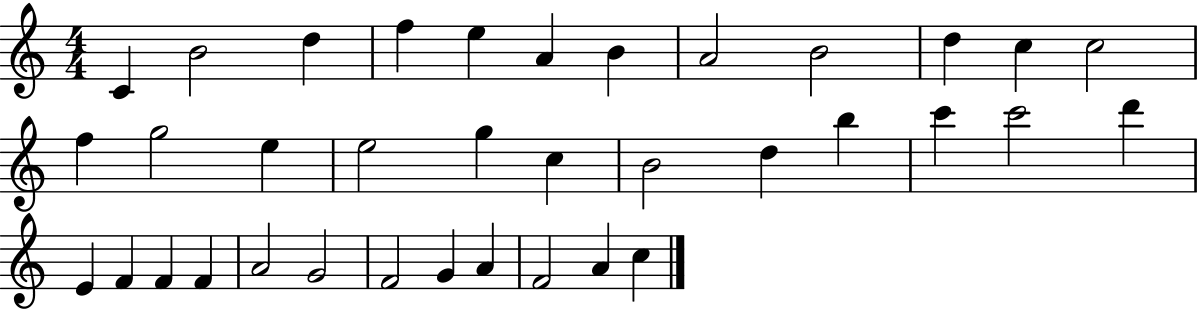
X:1
T:
M:4/4
L:1/8
K:C
C2 B4 d2 | f2 e2 A2 B2 | A4 B4 | d2 c2 c4 |
f2 g4 e2 | e4 g2 c2 | B4 d2 b2 | c'2 c'4 d'2 |
E2 F2 F2 F2 | A4 G4 | F4 G2 A2 | F4 A2 c2 |]